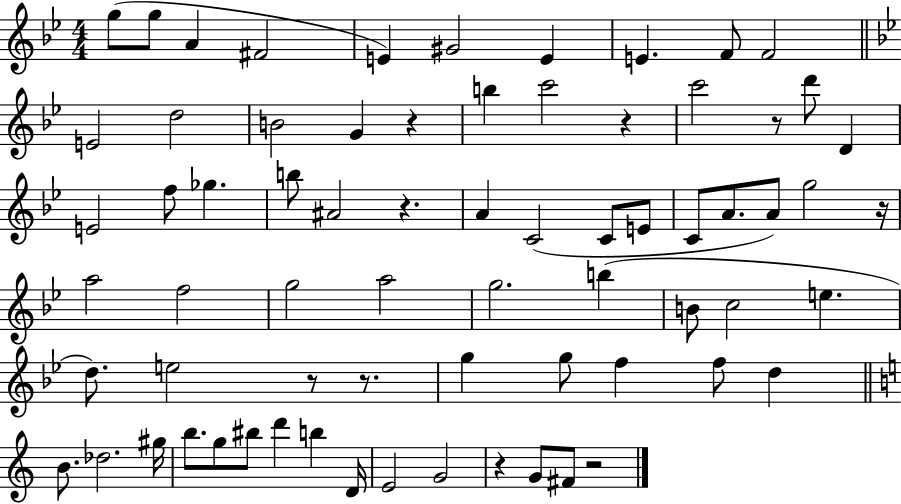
X:1
T:
M:4/4
L:1/8
K:Bb
(g g A2 ^F4 | =E2) ^G4 =E2 | =E3 F F4 ||
K:Bb
=E4 d4 | =B4 G2 z2 | =b2 c'4 z2 | c'4 z d' D2 |
=E4 f _g3 | =b ^A4 z3 | A2 (C4 C =E | C A3/2 A) g4 z/2 |
a4 f4 | g4 a4 | g6 (=b2 | =B c4 =e3 |
d3/2) =e4 z z3/2 | g2 g f2 f d2 ||
K:C
B3/2 _d6 ^g/2 | b3/2 g ^b d'2 =b2 D/2 | E4 G4 | z2 G ^F z4 |]